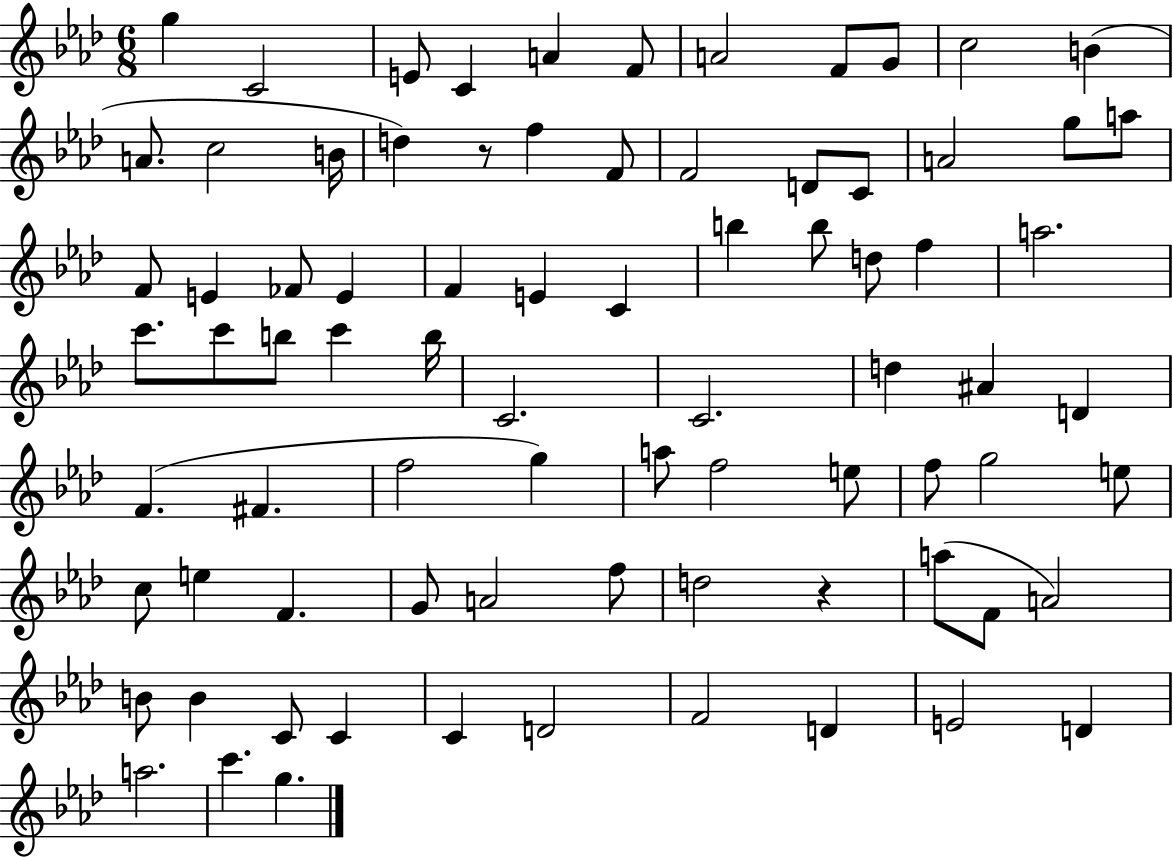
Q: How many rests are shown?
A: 2